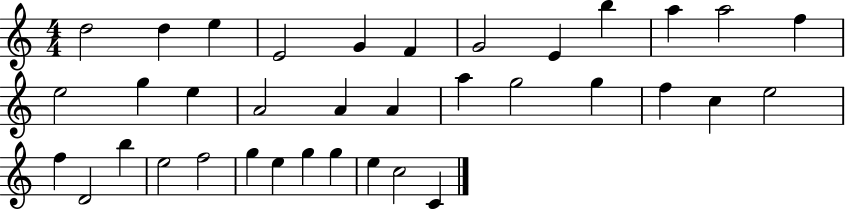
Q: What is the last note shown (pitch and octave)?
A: C4